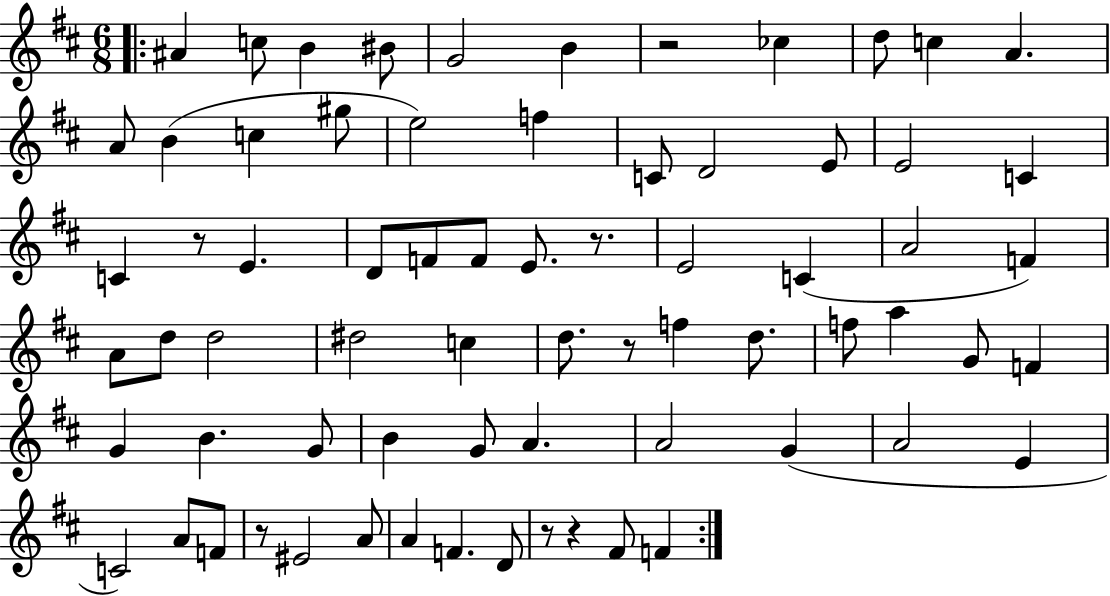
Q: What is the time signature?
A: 6/8